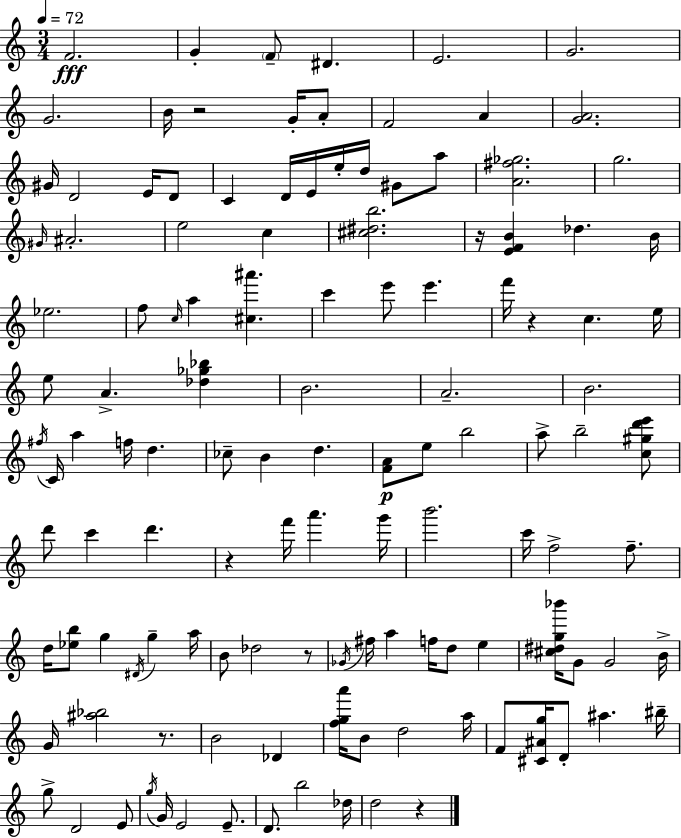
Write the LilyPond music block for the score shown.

{
  \clef treble
  \numericTimeSignature
  \time 3/4
  \key c \major
  \tempo 4 = 72
  f'2.\fff | g'4-. \parenthesize f'8-- dis'4. | e'2. | g'2. | \break g'2. | b'16 r2 g'16-. a'8-. | f'2 a'4 | <g' a'>2. | \break gis'16 d'2 e'16 d'8 | c'4 d'16 e'16 e''16-. d''16 gis'8 a''8 | <a' fis'' ges''>2. | g''2. | \break \grace { gis'16 } ais'2.-. | e''2 c''4 | <cis'' dis'' b''>2. | r16 <e' f' b'>4 des''4. b'16 | \break ees''2. | f''8 \grace { c''16 } a''4 <cis'' ais'''>4. | c'''4 e'''8 e'''4. | f'''16 r4 c''4. e''16 | \break e''8 a'4.-> <des'' ges'' bes''>4 | b'2. | a'2.-- | b'2. | \break \acciaccatura { fis''16 } c'16 a''4 f''16 d''4. | ces''8-- b'4 d''4. | <f' a'>8\p e''8 b''2 | a''8-> b''2-- <c'' gis'' d''' e'''>8 | \break d'''8 c'''4 d'''4. | r4 f'''16 a'''4. g'''16 | b'''2. | c'''16 f''2-> f''8.-- | \break d''16 <ees'' b''>8 g''4 \acciaccatura { dis'16 } g''4-- a''16 | b'8 des''2 r8 | \acciaccatura { ges'16 } fis''16 a''4 f''16 d''8 e''4 | <cis'' dis'' g'' bes'''>16 g'8 g'2 b'16-> | \break g'16 <ais'' bes''>2 r8. | b'2 des'4 | <f'' g'' a'''>16 b'8 d''2 a''16 | f'8 <cis' ais' g''>16 d'8-. ais''4. bis''16-- | \break g''8-> d'2 e'8 | \acciaccatura { g''16 } g'16 e'2 e'8.-- | d'8. b''2 des''16 | d''2 r4 | \break \bar "|."
}